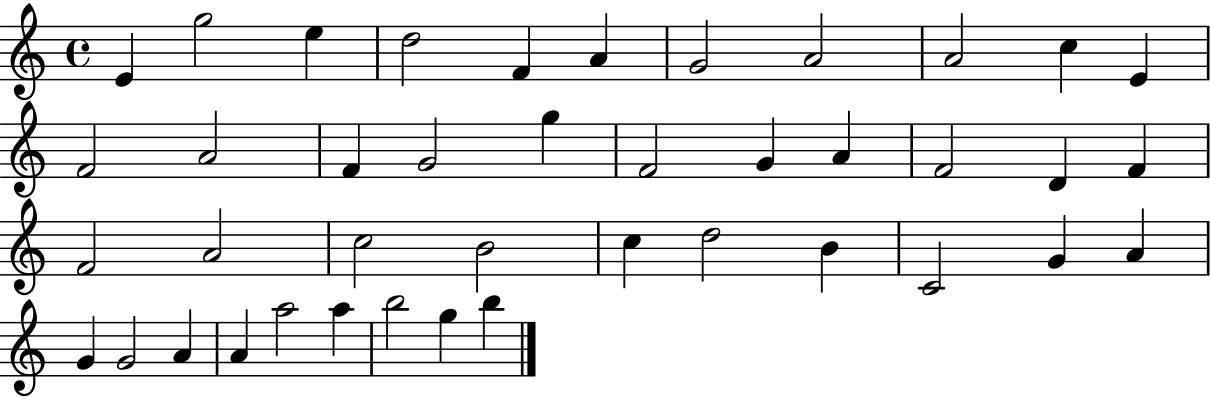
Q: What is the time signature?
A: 4/4